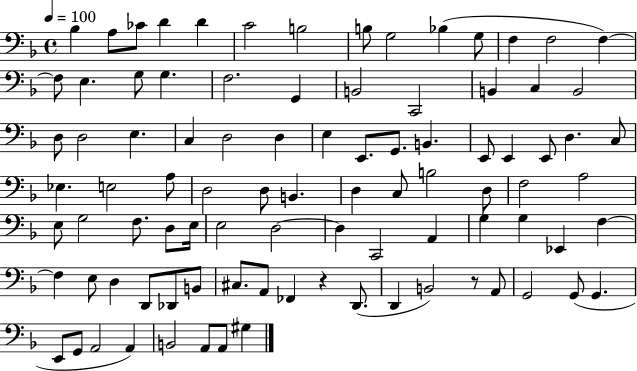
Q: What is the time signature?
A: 4/4